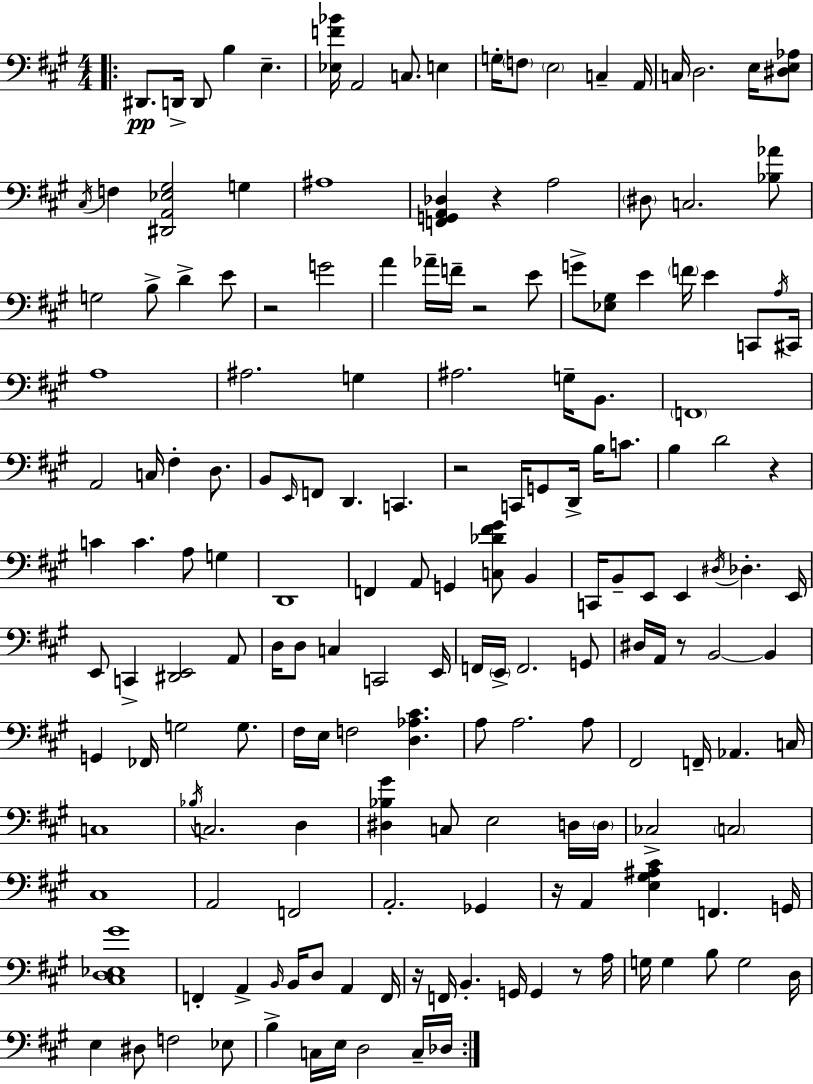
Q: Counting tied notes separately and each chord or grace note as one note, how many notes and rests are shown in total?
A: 174